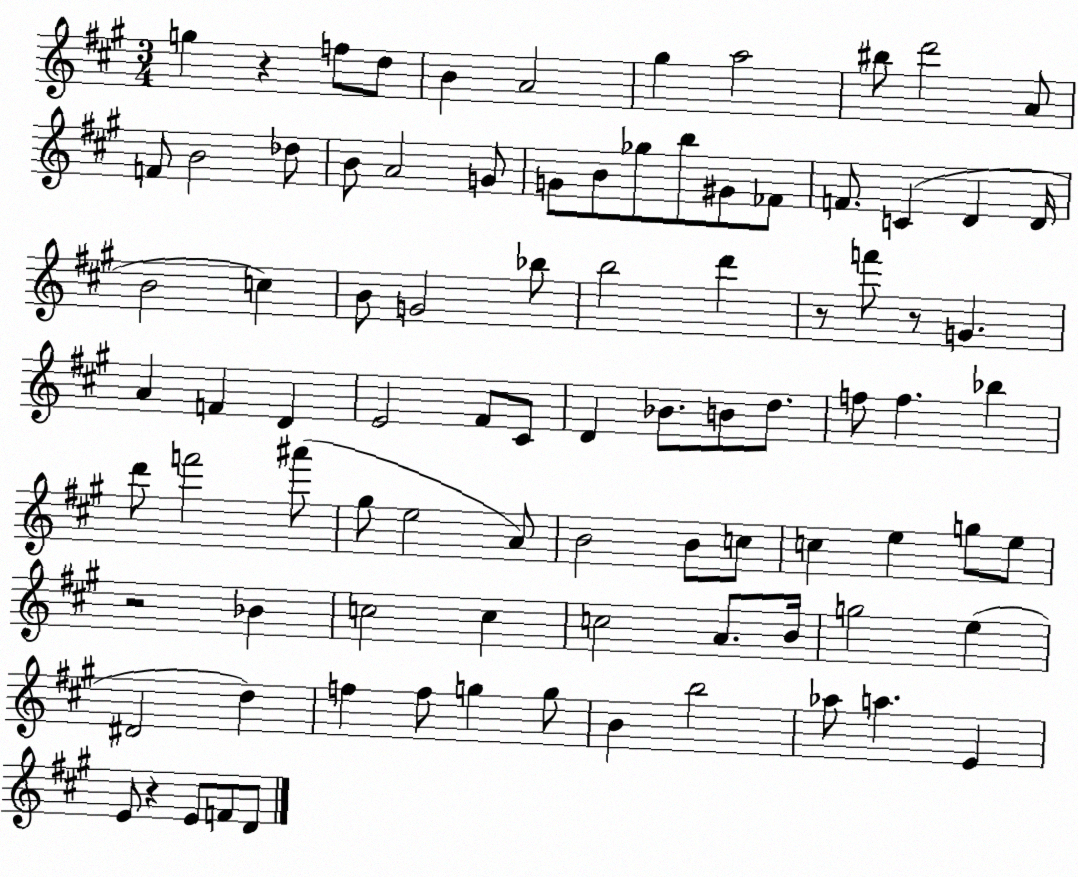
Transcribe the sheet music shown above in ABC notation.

X:1
T:
M:3/4
L:1/8
K:A
=g2 z2 =f d | B2 A4 | g2 a4 | ^b d'4 A |
=F B4 _d | B A4 =G | =G B _g b ^G _F | =F3/2 (=C2 D2 D/2 |
B4 =c2) | B =G4 _b | b4 d'2 | z =f' z =G3 |
A2 =F2 D2 | E4 F C | D2 _B3/2 =B d3/2 | =f =f3 _b2 |
d' =f'4 (^a' | g e4 A) | B4 B =c | =c2 e2 =g e |
z4 _B2 | =c4 =c2 | =c4 A3/2 B/2 | =g4 (e2 |
^D4 =d2) | =f2 =f =g2 =g | B2 b4 | _a =a3 E2 |
E z2 E =F D |]